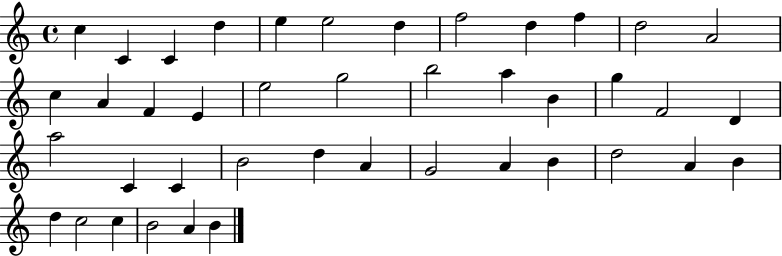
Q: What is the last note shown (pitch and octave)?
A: B4